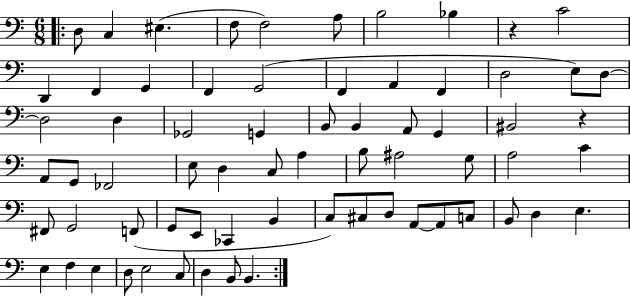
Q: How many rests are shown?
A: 2